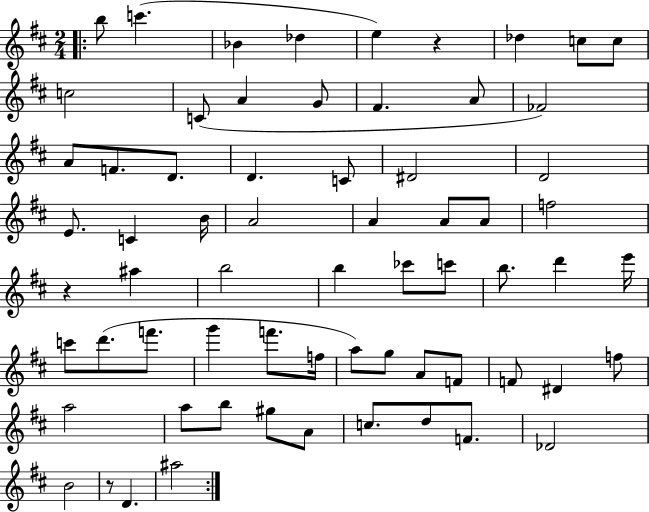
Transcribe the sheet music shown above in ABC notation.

X:1
T:
M:2/4
L:1/8
K:D
|: b (=c'3 | _B2 _d2 | e2) z2 | _d2 =c =c |
=c4 | (=C A2 G | F3 A | _F4) |
A =F3/2 D3/2 | D3 =C | ^D4 | D4 |
E3/2 =C2 B/2 | A4 | A2 A A | =f4 |
z2 ^a2 | b4 | b2 _c' =c' | b3/2 d'2 e'/2 |
=c' (d'3/2 =f'3/2 | g'2 =f'3/2 =f/2 | a) g A =F | =F ^D2 =f |
a4 | a b ^g A | =c3/2 d =F3/2 | _D4 |
B4 | z D3 | ^a4 :|